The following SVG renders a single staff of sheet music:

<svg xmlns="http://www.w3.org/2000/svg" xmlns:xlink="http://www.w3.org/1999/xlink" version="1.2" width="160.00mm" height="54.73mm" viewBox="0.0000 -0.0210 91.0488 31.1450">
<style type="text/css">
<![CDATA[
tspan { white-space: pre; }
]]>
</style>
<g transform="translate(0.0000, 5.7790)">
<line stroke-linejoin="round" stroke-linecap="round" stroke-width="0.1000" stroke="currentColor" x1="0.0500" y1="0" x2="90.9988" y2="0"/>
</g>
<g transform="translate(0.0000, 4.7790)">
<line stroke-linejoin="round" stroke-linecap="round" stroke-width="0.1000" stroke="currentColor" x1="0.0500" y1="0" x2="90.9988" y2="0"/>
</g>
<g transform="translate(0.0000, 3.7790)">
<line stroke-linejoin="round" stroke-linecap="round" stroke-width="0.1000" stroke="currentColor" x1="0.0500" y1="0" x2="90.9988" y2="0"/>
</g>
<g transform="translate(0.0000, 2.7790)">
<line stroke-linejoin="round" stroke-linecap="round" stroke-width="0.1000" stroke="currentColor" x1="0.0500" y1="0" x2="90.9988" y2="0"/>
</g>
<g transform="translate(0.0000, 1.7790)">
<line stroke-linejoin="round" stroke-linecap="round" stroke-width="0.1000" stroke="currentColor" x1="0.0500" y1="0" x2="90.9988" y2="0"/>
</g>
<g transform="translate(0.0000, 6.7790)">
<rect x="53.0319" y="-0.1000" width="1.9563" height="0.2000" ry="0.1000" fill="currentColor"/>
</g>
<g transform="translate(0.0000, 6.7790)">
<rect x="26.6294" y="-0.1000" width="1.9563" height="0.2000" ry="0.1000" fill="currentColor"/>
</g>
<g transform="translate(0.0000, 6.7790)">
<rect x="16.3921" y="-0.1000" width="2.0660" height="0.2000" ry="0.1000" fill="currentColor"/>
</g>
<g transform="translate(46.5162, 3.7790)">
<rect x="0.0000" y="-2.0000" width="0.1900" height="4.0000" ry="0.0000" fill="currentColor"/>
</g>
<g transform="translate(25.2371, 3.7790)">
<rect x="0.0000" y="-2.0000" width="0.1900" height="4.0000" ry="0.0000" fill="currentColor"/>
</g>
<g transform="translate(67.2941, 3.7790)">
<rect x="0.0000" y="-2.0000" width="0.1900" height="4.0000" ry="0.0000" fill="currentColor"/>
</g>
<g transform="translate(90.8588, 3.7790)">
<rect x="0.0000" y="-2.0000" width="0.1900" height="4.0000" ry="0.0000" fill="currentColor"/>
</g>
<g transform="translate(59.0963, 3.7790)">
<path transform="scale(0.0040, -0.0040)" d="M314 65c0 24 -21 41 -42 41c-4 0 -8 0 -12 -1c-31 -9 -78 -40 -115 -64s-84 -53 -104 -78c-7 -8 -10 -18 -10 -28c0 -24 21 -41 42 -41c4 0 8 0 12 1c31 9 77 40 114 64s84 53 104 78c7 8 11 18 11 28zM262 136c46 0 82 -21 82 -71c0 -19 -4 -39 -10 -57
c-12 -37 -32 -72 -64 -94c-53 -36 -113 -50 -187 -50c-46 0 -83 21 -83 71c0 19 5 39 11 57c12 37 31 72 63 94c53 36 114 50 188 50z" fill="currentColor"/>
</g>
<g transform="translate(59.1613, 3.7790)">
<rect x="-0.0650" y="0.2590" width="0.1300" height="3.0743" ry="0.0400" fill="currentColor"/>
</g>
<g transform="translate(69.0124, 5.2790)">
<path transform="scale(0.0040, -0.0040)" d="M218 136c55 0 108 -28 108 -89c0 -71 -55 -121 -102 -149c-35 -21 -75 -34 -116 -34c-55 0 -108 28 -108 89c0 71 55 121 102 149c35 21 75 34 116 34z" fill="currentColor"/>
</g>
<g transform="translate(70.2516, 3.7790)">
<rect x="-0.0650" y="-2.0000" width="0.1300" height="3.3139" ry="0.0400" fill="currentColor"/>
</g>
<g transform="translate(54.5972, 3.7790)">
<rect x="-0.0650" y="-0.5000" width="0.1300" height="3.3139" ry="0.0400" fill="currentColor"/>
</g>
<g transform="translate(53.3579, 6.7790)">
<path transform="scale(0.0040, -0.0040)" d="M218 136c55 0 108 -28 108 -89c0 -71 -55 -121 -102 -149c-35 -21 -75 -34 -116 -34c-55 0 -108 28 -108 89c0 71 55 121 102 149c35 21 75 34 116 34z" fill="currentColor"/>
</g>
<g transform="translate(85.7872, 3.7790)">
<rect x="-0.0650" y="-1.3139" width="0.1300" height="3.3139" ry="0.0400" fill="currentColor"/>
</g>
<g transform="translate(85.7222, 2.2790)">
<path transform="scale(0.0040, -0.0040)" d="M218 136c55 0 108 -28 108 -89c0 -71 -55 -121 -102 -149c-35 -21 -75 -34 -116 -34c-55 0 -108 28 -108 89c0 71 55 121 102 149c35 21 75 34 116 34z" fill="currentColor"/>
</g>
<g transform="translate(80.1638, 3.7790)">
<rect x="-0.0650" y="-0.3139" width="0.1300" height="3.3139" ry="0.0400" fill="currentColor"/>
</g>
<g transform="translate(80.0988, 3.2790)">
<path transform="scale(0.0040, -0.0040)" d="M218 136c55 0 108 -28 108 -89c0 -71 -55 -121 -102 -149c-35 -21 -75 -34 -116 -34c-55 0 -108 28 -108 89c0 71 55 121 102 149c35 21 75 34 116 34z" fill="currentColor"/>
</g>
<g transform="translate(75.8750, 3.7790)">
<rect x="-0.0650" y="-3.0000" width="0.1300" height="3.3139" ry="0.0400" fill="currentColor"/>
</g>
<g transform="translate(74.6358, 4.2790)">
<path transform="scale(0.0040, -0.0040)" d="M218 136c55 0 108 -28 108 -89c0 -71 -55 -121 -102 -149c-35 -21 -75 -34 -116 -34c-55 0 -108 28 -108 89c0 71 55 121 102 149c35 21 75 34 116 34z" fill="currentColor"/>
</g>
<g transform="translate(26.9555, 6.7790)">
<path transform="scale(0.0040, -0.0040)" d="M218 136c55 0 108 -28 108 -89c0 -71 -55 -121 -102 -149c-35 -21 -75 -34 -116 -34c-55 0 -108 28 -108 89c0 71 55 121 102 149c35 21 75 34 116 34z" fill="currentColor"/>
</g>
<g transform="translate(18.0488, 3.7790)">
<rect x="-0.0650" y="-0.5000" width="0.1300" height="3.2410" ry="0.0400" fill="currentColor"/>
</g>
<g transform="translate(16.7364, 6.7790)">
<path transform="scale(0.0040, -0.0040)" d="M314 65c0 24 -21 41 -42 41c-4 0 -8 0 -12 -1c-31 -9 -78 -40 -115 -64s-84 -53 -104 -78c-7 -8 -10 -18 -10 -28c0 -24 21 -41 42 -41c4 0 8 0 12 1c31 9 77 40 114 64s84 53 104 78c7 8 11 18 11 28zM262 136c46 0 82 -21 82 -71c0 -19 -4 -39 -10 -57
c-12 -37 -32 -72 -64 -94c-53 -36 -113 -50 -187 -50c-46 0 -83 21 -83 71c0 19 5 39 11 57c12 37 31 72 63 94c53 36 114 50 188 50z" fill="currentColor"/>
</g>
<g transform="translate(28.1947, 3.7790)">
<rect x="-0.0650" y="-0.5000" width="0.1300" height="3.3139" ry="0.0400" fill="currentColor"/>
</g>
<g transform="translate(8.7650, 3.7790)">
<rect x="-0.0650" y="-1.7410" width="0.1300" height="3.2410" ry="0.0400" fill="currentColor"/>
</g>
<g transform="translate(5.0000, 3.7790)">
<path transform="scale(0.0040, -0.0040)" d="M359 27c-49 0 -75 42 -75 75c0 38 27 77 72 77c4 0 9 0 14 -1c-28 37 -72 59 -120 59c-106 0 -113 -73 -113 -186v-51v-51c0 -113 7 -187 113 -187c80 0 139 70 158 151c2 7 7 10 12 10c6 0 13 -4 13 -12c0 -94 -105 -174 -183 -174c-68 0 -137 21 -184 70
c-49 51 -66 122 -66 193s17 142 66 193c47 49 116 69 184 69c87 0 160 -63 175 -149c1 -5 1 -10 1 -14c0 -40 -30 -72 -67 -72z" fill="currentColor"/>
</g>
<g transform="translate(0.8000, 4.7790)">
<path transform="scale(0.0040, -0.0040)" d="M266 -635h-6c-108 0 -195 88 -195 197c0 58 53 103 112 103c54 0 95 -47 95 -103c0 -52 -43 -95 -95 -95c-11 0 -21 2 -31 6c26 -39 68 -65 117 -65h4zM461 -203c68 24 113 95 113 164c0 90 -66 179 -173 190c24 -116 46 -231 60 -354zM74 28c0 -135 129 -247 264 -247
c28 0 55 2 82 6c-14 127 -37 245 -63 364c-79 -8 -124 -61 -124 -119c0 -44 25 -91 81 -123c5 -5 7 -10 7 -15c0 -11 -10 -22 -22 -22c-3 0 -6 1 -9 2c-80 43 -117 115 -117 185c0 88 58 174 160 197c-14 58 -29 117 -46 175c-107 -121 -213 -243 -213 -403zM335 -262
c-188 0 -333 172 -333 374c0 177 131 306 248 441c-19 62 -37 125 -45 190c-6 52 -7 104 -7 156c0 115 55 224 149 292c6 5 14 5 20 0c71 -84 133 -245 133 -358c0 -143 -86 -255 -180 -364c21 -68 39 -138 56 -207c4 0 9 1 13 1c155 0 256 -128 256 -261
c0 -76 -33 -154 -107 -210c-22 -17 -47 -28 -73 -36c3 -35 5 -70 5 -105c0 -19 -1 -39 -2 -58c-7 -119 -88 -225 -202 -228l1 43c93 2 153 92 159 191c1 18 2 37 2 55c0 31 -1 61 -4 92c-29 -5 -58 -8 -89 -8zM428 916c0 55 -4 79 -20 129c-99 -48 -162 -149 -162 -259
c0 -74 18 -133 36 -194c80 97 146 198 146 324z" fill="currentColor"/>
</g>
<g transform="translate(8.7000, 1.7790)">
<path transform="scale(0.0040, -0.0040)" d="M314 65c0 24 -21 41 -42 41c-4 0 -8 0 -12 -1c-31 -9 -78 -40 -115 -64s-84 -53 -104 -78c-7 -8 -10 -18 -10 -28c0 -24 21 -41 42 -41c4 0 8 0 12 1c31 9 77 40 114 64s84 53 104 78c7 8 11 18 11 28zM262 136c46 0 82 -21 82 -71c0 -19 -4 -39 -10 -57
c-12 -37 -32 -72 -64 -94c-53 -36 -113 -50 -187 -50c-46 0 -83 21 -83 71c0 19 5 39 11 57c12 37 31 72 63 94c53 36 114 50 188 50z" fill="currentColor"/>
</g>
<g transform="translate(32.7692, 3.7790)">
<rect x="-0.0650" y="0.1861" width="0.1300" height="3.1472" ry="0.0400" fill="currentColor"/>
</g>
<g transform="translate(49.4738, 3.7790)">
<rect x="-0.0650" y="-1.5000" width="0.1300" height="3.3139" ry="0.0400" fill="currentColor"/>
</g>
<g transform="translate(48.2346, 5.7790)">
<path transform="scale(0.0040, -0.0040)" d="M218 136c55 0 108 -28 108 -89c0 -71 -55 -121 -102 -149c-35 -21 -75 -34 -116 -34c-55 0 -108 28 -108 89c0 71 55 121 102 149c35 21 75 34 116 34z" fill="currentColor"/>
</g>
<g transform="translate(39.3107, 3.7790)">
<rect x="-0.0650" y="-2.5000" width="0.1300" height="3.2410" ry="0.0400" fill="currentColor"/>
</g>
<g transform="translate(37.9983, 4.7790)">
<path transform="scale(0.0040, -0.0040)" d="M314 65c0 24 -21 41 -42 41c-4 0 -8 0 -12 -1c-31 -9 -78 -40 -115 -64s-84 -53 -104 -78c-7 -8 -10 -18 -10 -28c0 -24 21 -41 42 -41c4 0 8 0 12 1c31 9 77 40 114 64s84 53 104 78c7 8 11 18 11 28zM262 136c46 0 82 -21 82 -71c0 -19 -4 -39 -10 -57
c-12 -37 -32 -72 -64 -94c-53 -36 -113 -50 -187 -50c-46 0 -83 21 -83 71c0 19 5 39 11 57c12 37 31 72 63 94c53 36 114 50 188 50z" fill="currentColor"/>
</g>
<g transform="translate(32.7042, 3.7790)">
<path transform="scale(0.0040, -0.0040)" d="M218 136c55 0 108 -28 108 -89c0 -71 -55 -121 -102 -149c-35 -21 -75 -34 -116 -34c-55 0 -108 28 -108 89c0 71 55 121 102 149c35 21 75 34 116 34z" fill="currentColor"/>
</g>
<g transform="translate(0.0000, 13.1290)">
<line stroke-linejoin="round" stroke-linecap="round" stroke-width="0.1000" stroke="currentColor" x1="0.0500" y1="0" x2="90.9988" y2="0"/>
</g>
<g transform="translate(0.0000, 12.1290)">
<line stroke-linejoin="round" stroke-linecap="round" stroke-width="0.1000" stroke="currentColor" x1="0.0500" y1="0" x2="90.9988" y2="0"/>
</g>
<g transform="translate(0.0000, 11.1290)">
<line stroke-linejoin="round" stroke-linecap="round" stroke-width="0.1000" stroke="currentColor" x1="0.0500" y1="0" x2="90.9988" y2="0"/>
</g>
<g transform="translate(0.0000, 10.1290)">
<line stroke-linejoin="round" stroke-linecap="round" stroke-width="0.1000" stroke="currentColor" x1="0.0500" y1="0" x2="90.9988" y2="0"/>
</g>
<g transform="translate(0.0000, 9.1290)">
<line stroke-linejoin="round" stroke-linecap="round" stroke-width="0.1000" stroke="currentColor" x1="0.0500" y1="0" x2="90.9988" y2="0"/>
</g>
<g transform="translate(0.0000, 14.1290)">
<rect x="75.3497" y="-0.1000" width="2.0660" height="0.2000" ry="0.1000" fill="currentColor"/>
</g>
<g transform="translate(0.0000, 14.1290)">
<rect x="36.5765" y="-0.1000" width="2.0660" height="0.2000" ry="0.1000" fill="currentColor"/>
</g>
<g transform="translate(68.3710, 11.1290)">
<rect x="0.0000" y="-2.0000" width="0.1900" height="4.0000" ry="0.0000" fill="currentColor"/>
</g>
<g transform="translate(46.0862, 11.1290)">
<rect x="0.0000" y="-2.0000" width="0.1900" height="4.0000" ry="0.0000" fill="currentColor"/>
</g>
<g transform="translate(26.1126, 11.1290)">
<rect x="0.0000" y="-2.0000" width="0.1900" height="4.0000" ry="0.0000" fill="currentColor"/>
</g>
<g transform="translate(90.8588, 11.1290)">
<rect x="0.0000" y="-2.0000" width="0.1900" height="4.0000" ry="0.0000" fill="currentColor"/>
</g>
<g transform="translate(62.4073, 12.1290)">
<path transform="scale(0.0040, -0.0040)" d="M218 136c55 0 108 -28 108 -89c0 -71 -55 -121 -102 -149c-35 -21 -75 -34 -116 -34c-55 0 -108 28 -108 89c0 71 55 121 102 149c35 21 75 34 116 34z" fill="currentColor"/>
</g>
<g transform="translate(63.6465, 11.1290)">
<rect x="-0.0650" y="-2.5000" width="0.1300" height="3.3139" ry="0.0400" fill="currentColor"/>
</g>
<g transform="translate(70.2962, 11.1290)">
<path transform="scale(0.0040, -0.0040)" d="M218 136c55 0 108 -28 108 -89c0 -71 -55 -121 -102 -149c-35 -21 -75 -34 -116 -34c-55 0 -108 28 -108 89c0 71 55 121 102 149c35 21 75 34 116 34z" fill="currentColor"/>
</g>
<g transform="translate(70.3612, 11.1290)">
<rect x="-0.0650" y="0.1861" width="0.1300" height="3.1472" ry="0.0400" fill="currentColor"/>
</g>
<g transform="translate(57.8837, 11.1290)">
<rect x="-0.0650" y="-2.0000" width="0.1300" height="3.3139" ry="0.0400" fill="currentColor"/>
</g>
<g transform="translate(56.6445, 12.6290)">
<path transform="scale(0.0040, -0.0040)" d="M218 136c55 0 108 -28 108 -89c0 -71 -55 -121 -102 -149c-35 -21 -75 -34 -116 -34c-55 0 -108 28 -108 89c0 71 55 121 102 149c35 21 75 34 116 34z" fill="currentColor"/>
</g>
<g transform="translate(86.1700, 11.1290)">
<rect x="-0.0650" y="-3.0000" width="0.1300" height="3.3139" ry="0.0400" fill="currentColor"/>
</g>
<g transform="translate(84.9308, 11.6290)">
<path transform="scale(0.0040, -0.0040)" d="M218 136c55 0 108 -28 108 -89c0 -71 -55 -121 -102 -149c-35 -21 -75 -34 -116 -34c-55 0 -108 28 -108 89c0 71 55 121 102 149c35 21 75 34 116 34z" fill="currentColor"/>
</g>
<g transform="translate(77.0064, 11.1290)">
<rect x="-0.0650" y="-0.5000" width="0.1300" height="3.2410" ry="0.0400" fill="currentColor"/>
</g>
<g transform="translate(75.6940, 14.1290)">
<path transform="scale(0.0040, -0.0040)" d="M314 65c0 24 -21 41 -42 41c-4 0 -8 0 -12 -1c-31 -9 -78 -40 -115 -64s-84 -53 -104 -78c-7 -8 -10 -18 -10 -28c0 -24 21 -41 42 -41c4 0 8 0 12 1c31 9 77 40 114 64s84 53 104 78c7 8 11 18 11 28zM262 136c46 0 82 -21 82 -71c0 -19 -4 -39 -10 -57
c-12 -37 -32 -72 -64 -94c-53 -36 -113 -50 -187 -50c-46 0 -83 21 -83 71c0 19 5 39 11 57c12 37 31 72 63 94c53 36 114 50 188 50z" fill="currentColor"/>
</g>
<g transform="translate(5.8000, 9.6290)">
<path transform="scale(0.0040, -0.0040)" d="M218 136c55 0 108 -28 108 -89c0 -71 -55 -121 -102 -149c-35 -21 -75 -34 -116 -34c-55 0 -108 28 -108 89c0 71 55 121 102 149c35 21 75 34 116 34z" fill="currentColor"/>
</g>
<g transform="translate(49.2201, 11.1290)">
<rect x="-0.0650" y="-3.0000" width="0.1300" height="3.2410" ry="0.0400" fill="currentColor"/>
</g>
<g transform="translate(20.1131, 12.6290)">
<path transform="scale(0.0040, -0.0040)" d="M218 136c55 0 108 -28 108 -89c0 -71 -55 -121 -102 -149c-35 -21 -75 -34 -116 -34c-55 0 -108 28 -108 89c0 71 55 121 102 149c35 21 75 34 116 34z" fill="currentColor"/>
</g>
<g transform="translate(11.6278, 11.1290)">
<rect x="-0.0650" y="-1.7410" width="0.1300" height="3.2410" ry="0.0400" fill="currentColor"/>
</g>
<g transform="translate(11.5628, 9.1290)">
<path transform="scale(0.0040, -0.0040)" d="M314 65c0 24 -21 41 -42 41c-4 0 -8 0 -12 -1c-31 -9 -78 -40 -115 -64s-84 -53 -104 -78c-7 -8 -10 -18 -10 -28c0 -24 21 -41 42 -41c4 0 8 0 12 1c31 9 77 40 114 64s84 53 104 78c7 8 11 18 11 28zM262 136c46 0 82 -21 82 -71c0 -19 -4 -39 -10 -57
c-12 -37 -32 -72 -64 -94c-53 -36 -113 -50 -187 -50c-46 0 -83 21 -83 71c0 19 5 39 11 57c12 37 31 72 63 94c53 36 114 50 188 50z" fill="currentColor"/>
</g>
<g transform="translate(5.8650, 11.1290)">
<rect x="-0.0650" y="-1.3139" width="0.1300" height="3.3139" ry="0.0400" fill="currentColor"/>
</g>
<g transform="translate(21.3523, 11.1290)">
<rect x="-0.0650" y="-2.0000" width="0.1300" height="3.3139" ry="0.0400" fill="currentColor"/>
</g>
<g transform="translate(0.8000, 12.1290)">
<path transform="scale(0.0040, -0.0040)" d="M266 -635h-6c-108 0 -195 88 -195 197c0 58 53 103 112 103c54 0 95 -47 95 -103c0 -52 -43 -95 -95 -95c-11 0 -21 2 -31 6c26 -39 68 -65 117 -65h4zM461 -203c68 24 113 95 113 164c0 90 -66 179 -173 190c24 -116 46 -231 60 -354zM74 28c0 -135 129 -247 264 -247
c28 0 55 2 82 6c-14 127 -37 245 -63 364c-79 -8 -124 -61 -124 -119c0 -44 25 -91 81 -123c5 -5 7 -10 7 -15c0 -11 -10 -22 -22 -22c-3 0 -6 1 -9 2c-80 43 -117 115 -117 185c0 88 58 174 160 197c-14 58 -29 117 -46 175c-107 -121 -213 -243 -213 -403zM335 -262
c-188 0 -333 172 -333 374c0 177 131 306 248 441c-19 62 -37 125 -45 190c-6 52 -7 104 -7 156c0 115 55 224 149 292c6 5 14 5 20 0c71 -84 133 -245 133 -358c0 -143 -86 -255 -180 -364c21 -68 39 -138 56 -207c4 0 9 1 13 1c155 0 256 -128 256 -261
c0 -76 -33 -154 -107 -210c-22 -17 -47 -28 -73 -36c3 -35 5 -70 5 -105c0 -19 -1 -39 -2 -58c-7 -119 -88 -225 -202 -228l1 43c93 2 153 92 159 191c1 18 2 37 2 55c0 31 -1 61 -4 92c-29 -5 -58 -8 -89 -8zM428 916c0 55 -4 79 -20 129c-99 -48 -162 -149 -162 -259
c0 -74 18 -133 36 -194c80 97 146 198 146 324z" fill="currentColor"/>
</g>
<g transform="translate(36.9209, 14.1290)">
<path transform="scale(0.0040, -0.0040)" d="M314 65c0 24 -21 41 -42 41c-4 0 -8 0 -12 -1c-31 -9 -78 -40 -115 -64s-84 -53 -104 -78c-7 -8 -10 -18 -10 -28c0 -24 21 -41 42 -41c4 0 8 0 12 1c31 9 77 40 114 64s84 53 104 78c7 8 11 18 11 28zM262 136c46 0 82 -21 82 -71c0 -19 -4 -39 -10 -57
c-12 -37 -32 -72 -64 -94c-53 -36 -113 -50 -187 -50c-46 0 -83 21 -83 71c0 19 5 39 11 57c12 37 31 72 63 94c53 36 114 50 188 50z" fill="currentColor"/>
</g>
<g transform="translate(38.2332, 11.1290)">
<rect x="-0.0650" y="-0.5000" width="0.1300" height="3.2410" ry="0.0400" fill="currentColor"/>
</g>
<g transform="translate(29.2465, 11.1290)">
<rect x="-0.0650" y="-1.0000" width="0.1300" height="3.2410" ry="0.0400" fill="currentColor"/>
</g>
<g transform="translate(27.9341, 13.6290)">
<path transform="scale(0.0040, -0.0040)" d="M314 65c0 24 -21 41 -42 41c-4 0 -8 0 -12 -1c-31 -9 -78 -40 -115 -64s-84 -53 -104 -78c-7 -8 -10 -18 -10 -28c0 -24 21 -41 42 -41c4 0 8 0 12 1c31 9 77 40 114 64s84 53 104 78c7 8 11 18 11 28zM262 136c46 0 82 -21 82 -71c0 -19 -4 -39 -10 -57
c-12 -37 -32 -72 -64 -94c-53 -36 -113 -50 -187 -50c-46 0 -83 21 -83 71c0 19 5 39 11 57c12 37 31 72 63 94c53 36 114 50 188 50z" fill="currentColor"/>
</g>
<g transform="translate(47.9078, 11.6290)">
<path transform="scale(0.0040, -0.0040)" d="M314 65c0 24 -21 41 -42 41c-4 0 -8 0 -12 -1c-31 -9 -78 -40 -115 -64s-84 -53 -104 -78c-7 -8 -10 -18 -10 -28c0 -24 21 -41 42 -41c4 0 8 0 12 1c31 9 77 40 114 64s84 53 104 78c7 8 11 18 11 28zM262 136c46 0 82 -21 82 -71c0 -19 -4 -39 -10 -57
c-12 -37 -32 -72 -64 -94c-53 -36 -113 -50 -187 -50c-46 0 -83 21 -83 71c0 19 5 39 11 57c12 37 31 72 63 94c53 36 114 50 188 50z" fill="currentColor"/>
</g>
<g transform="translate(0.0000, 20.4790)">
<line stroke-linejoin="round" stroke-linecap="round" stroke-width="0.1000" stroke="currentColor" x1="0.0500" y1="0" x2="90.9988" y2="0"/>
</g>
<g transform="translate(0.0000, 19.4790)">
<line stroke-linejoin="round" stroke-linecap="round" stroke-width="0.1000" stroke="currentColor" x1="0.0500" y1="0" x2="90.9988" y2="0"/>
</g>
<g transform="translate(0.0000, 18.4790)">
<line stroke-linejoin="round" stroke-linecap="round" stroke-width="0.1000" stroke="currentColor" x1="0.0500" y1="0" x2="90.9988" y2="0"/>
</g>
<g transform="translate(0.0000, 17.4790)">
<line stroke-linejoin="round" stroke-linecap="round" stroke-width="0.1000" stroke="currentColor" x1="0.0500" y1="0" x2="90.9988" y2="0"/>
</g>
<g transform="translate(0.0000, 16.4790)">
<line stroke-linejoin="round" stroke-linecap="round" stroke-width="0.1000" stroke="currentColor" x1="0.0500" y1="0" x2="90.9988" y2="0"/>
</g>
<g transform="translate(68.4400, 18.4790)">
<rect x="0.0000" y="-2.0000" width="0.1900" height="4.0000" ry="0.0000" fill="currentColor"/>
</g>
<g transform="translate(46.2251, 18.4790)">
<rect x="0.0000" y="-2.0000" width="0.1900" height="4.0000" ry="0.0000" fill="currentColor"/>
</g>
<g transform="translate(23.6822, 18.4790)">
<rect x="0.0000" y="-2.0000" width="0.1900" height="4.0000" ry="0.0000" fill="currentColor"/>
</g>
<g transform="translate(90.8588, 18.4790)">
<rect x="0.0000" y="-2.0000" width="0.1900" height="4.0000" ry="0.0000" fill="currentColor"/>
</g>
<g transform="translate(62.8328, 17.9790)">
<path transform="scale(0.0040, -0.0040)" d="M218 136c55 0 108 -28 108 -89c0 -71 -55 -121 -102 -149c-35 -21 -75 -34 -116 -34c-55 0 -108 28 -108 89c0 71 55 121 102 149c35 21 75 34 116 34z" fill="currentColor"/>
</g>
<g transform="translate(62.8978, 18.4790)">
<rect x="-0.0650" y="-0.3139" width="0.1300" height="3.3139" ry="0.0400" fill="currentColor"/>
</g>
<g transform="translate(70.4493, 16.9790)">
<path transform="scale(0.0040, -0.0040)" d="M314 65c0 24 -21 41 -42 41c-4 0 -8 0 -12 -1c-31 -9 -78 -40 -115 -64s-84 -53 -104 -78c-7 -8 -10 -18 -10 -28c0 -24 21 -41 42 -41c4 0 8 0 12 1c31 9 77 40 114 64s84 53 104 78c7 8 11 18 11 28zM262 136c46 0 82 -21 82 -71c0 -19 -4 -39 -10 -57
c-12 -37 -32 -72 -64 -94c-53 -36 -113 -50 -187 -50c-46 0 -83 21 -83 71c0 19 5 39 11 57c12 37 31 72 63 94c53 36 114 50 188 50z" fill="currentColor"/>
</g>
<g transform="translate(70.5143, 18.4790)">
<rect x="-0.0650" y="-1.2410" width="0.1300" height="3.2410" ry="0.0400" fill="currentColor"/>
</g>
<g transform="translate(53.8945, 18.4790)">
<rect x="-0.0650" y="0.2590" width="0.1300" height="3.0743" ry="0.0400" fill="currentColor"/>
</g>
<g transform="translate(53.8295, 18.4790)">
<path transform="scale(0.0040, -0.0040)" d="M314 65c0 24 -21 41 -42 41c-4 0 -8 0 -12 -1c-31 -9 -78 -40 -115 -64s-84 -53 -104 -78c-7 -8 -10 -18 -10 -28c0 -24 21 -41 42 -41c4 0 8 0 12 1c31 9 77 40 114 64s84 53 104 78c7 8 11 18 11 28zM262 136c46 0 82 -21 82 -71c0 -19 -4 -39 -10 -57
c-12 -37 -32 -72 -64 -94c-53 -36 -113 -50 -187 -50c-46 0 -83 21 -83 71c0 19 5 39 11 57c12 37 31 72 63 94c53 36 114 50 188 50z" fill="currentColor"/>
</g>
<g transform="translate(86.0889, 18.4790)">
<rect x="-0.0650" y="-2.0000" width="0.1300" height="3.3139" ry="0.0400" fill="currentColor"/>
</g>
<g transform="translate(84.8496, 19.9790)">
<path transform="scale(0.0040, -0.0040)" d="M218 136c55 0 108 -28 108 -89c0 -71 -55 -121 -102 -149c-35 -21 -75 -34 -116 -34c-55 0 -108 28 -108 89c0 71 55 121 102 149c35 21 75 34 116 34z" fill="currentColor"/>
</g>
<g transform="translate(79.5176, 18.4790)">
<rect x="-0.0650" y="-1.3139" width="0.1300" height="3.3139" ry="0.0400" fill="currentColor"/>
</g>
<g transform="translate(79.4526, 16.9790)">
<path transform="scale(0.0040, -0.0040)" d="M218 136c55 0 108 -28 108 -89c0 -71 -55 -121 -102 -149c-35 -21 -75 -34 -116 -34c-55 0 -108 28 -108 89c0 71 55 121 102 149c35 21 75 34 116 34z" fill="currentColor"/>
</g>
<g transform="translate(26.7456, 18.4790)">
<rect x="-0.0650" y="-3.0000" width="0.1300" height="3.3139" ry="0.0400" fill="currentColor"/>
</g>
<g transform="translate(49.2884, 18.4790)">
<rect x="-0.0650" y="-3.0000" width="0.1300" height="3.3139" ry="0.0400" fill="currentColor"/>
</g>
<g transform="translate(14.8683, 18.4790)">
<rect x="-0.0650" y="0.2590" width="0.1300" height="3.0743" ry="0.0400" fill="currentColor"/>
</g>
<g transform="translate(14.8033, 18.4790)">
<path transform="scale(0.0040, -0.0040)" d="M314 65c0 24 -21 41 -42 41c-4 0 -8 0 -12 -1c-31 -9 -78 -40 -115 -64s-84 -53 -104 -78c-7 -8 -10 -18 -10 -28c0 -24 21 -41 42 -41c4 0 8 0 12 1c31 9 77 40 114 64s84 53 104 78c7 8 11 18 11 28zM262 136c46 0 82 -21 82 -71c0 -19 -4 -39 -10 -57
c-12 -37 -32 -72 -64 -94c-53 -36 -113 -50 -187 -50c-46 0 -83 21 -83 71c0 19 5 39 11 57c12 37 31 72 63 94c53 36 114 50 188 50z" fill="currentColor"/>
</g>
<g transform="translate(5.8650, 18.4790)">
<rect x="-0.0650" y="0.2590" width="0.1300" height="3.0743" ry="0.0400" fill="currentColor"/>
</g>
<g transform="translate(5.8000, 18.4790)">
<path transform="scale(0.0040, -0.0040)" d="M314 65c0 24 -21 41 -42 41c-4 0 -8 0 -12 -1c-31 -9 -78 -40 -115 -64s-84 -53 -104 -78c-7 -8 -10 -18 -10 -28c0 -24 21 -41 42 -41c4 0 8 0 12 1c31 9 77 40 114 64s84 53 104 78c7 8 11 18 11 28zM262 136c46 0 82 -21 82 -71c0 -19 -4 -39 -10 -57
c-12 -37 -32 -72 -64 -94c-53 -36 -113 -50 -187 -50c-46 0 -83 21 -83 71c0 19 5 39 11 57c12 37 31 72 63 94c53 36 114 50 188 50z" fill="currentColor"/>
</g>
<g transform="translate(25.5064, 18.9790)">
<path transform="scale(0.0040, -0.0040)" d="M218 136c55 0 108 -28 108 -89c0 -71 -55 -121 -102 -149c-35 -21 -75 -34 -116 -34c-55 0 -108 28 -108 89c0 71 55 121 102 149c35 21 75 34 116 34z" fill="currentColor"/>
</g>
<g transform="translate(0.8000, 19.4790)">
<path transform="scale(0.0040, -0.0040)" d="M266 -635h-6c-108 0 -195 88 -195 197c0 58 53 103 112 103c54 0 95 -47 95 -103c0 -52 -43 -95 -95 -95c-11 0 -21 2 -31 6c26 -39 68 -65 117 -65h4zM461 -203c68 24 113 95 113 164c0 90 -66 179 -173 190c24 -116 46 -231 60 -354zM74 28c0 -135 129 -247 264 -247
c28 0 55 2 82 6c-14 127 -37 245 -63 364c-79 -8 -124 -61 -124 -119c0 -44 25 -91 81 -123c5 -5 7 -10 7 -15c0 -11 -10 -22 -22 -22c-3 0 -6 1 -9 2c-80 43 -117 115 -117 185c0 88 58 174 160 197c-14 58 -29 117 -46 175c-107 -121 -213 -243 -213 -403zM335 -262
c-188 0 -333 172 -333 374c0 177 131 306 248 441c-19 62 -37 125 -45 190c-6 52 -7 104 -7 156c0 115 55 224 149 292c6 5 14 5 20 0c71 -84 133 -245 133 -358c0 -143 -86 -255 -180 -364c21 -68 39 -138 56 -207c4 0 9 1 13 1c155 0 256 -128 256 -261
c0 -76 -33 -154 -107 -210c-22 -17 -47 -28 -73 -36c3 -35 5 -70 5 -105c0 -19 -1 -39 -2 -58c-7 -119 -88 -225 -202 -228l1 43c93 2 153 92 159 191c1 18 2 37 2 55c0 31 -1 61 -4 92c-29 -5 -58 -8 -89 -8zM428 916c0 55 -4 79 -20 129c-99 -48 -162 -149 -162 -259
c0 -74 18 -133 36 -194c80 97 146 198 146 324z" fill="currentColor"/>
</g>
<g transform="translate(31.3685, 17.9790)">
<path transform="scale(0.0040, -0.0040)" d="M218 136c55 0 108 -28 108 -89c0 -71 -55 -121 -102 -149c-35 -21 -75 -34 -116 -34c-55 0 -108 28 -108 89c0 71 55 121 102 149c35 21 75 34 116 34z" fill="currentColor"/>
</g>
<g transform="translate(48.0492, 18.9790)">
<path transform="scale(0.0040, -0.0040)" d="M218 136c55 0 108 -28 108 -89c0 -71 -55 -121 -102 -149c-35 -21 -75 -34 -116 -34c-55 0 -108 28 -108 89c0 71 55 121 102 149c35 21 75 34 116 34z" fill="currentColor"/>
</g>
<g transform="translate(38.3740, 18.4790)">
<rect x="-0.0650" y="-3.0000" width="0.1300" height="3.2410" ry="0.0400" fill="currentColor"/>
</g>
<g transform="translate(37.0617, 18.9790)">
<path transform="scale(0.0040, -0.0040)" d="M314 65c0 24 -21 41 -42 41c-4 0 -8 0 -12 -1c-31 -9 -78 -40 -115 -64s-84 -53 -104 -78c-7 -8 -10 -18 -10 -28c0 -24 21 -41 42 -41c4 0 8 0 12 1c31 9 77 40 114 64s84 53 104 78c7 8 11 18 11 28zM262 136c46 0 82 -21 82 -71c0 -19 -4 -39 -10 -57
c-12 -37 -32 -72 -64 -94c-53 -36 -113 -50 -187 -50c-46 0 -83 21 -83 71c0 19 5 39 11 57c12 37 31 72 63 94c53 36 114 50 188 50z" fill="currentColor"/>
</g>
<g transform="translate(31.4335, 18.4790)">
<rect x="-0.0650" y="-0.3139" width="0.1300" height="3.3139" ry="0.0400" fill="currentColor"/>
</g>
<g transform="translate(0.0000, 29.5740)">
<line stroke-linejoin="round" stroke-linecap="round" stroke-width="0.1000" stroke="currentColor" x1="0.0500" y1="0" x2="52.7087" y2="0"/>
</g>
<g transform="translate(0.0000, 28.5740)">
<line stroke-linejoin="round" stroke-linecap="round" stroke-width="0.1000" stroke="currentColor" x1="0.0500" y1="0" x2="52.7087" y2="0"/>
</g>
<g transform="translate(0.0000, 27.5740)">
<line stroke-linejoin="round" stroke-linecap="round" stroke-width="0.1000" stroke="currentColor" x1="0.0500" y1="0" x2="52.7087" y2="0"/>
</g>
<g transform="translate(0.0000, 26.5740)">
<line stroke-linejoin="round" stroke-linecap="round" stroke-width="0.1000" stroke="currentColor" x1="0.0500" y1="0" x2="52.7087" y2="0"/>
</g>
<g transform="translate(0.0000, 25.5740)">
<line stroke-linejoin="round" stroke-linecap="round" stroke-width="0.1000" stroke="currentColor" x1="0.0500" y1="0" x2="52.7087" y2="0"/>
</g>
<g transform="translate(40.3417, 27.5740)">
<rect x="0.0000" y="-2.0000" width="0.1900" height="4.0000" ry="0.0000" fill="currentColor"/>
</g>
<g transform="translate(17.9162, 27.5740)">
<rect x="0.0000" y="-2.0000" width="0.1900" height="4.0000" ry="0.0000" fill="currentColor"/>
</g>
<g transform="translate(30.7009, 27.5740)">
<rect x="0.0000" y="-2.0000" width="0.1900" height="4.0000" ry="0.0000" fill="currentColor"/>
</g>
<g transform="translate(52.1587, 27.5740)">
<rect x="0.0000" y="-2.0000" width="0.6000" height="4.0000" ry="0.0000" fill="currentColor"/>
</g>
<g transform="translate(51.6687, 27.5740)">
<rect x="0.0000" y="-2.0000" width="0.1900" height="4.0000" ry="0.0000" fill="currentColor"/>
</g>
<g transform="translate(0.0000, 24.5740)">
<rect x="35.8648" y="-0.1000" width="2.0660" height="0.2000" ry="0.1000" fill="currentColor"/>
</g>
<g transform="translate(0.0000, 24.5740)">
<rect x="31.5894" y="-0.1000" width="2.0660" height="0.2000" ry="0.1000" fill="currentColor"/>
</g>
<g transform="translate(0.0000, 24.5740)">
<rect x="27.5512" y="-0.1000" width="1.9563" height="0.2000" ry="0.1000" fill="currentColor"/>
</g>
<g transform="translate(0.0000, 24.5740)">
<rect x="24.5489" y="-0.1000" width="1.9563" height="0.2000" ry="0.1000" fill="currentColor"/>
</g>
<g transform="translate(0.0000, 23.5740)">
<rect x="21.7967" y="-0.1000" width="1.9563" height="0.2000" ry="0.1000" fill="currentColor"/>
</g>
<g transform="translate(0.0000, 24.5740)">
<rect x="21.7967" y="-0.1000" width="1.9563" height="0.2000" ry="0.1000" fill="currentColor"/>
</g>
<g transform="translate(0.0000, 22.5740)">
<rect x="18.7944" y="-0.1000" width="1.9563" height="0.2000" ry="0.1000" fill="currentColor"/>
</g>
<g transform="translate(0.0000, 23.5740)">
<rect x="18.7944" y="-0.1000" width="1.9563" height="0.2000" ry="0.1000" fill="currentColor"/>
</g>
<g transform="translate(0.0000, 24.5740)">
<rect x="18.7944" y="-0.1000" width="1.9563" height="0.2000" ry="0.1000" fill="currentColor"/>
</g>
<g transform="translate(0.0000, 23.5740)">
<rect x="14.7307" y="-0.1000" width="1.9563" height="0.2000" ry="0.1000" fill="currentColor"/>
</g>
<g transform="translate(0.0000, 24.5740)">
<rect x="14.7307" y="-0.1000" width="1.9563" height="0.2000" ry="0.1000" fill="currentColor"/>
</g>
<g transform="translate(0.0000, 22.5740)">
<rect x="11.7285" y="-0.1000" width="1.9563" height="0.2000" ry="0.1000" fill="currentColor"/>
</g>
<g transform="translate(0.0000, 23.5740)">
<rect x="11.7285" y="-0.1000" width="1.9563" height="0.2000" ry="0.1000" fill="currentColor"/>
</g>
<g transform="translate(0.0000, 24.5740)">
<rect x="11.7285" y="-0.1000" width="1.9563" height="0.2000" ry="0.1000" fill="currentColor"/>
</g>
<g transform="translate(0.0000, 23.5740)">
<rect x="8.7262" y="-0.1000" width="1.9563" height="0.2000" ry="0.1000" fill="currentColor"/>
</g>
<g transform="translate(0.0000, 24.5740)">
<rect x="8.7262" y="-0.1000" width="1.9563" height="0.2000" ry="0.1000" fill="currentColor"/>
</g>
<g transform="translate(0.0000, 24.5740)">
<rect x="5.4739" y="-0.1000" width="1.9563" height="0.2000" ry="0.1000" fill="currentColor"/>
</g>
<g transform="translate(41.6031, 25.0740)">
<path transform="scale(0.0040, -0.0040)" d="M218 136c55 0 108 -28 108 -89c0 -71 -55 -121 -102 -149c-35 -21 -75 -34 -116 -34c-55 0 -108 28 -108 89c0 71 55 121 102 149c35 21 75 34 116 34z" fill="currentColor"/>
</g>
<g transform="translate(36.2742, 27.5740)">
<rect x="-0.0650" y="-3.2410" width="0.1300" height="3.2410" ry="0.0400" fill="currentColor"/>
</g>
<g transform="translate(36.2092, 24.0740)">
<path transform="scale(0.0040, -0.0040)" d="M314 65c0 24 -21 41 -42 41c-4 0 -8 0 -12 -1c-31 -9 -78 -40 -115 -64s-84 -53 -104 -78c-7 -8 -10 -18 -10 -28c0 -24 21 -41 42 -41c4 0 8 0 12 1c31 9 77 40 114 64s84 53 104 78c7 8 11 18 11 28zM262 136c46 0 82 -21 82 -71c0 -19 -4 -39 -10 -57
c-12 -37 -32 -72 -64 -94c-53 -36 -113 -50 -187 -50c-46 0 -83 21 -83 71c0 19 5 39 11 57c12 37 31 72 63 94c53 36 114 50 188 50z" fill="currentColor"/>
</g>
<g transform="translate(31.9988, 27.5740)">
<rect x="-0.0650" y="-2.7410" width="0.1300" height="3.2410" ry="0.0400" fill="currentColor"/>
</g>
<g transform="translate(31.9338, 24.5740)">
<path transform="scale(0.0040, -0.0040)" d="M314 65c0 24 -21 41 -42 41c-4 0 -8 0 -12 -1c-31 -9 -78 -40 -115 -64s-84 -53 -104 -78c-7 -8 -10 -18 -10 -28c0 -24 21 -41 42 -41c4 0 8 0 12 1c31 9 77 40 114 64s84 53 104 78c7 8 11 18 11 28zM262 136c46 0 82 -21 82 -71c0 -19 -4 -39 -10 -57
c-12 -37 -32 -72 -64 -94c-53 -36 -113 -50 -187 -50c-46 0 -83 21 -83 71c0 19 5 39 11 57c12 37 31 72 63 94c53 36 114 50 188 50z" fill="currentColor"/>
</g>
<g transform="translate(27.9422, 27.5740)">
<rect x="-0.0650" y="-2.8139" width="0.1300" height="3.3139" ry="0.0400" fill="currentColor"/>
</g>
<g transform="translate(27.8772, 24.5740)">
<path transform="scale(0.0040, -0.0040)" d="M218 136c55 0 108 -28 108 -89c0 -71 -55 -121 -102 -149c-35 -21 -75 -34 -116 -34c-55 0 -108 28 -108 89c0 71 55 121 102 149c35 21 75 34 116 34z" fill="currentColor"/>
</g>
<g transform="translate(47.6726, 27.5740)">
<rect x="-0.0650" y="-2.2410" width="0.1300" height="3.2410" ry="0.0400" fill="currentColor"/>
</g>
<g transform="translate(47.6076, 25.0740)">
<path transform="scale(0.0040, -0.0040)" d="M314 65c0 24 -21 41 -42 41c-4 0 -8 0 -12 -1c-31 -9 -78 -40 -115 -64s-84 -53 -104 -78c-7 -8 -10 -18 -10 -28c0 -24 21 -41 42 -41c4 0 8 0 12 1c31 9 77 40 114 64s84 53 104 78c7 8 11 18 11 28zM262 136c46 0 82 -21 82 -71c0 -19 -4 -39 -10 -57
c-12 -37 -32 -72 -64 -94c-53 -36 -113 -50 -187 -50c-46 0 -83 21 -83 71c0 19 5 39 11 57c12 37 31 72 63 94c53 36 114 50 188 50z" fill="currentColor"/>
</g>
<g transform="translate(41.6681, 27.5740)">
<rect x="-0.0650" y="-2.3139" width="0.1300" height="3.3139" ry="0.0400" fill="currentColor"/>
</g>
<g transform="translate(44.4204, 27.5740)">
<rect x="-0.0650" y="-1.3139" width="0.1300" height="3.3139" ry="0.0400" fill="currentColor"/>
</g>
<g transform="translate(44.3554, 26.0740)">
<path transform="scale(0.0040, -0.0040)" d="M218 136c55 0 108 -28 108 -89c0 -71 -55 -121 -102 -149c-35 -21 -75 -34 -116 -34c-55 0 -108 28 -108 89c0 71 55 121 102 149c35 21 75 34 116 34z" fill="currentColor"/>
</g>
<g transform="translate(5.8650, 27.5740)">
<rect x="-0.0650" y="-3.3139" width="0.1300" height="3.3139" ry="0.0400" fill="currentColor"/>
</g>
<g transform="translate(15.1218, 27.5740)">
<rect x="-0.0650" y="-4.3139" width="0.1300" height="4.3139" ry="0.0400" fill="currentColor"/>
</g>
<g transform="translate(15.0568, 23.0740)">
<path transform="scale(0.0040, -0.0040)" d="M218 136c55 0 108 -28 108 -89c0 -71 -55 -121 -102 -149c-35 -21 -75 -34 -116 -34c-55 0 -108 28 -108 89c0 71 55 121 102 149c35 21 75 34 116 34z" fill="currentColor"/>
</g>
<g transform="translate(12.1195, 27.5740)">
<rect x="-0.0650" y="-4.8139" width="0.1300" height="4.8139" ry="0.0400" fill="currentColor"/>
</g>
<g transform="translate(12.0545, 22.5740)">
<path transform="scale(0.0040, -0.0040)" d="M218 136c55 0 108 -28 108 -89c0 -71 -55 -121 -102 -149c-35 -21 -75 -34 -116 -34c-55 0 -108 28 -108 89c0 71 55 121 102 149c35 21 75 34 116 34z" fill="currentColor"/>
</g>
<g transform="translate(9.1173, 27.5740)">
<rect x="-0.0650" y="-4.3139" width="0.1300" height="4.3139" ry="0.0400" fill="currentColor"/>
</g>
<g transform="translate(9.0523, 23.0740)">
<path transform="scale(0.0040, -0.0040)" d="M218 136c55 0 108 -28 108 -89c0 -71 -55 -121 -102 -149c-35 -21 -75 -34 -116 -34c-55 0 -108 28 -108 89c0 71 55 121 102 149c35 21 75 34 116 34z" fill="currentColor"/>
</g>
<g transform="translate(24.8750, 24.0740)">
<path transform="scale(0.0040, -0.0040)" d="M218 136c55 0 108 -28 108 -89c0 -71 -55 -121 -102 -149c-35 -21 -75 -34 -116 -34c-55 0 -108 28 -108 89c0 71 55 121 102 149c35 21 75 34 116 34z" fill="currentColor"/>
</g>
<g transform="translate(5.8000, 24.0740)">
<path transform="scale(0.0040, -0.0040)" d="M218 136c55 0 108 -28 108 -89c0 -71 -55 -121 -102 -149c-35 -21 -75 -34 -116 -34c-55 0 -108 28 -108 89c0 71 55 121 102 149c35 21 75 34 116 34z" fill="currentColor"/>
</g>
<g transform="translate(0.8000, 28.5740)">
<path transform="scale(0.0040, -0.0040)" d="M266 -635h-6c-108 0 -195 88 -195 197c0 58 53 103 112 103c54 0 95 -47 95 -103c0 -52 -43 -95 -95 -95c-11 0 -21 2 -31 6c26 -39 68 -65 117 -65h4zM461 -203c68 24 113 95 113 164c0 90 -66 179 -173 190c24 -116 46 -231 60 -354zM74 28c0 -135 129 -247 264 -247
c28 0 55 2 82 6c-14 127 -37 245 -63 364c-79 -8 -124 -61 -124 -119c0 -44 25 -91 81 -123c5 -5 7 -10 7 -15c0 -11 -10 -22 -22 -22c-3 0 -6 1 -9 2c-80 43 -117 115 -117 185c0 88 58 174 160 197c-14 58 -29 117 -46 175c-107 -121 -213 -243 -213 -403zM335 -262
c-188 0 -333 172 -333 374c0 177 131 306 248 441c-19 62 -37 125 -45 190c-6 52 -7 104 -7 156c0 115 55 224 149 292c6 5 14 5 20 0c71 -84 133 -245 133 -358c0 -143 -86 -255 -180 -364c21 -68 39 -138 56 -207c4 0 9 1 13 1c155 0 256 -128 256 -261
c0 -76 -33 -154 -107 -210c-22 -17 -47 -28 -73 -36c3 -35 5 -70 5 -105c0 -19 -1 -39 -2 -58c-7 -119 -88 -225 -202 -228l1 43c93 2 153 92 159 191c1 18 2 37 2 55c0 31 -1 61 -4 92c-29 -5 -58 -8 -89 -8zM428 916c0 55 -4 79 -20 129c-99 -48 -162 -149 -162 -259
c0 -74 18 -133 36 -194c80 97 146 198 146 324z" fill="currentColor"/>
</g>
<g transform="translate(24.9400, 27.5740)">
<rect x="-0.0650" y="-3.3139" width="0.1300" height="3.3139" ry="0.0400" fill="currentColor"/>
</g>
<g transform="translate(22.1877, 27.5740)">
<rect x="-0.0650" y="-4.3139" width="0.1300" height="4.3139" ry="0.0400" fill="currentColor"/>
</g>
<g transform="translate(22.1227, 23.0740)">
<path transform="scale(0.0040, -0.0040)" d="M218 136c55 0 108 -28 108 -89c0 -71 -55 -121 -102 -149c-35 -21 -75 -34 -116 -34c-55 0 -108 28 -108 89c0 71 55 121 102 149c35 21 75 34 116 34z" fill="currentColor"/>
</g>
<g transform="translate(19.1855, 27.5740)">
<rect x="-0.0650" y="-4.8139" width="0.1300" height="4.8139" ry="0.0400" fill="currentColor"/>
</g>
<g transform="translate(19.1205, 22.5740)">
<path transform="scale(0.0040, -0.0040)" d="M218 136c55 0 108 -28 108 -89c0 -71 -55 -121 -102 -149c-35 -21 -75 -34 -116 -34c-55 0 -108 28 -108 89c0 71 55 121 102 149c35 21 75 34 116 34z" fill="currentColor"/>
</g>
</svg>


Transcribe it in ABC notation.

X:1
T:
M:C
L:1/8
K:C
f4 C4 | C2 B2 G4 | E2 C2 B4 | F2 A2 c2 e2 |
e2 f4 F2 | D4 C4 | A4 F2 G2 | B2 C4 A2 |
B4 B4 | A2 c2 A4 | A2 B4 c2 | e4 e2 F2 |
b2 d'2 e'2 d'2 | e'2 d'2 b2 a2 | a4 b4 | g2 e2 g4 |]